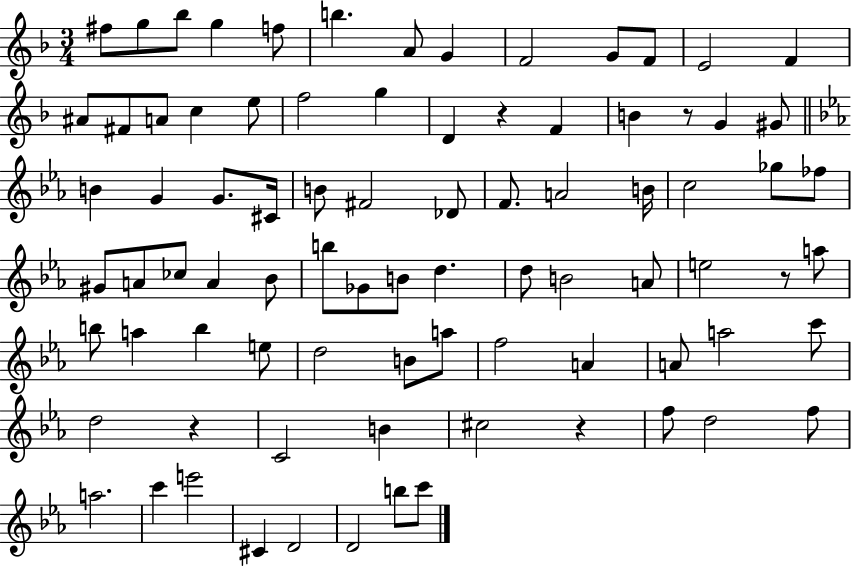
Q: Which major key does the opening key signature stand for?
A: F major